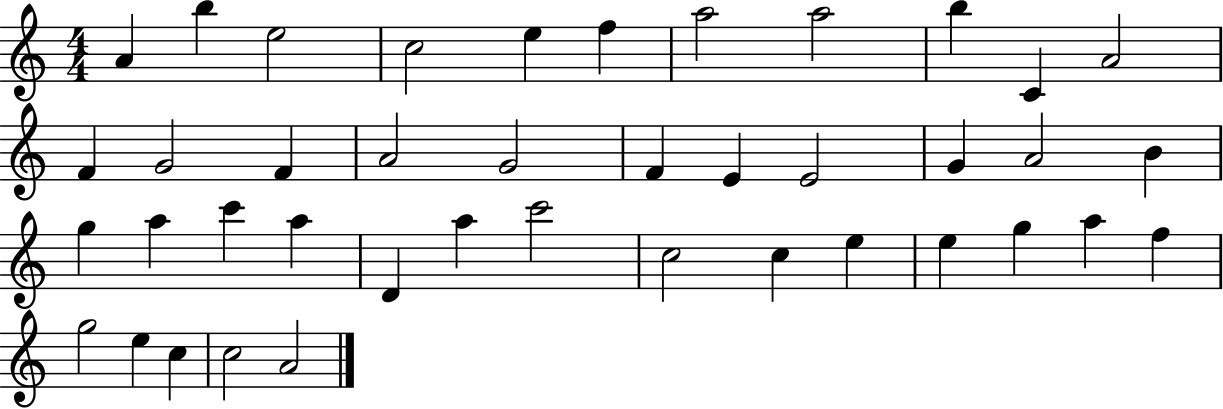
{
  \clef treble
  \numericTimeSignature
  \time 4/4
  \key c \major
  a'4 b''4 e''2 | c''2 e''4 f''4 | a''2 a''2 | b''4 c'4 a'2 | \break f'4 g'2 f'4 | a'2 g'2 | f'4 e'4 e'2 | g'4 a'2 b'4 | \break g''4 a''4 c'''4 a''4 | d'4 a''4 c'''2 | c''2 c''4 e''4 | e''4 g''4 a''4 f''4 | \break g''2 e''4 c''4 | c''2 a'2 | \bar "|."
}